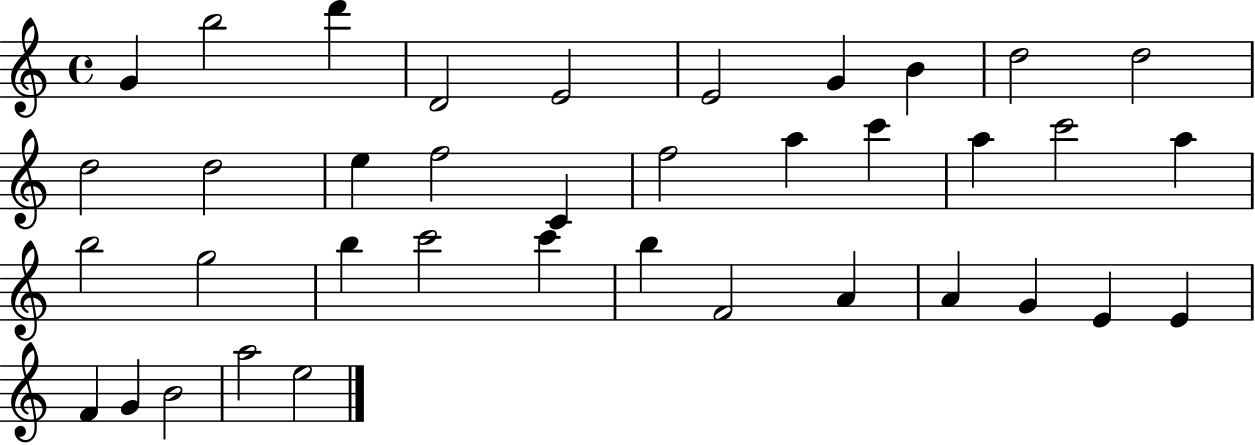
{
  \clef treble
  \time 4/4
  \defaultTimeSignature
  \key c \major
  g'4 b''2 d'''4 | d'2 e'2 | e'2 g'4 b'4 | d''2 d''2 | \break d''2 d''2 | e''4 f''2 c'4 | f''2 a''4 c'''4 | a''4 c'''2 a''4 | \break b''2 g''2 | b''4 c'''2 c'''4 | b''4 f'2 a'4 | a'4 g'4 e'4 e'4 | \break f'4 g'4 b'2 | a''2 e''2 | \bar "|."
}